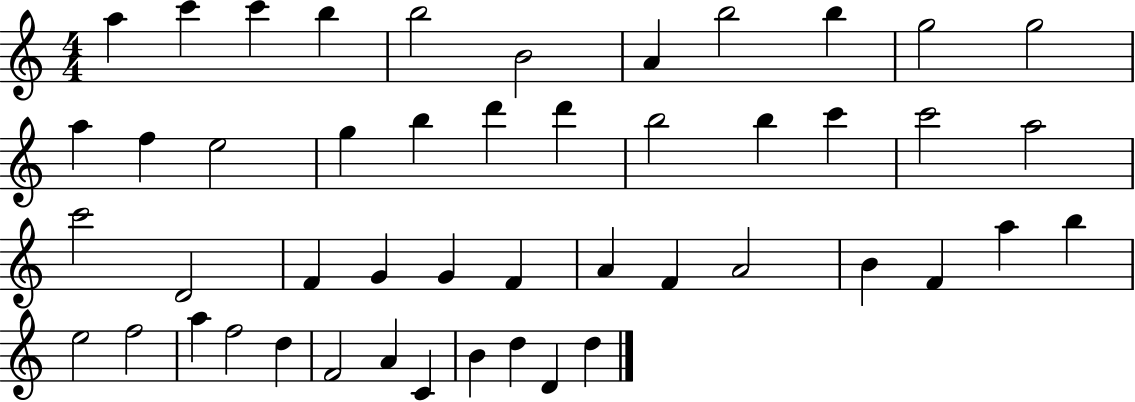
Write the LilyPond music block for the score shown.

{
  \clef treble
  \numericTimeSignature
  \time 4/4
  \key c \major
  a''4 c'''4 c'''4 b''4 | b''2 b'2 | a'4 b''2 b''4 | g''2 g''2 | \break a''4 f''4 e''2 | g''4 b''4 d'''4 d'''4 | b''2 b''4 c'''4 | c'''2 a''2 | \break c'''2 d'2 | f'4 g'4 g'4 f'4 | a'4 f'4 a'2 | b'4 f'4 a''4 b''4 | \break e''2 f''2 | a''4 f''2 d''4 | f'2 a'4 c'4 | b'4 d''4 d'4 d''4 | \break \bar "|."
}